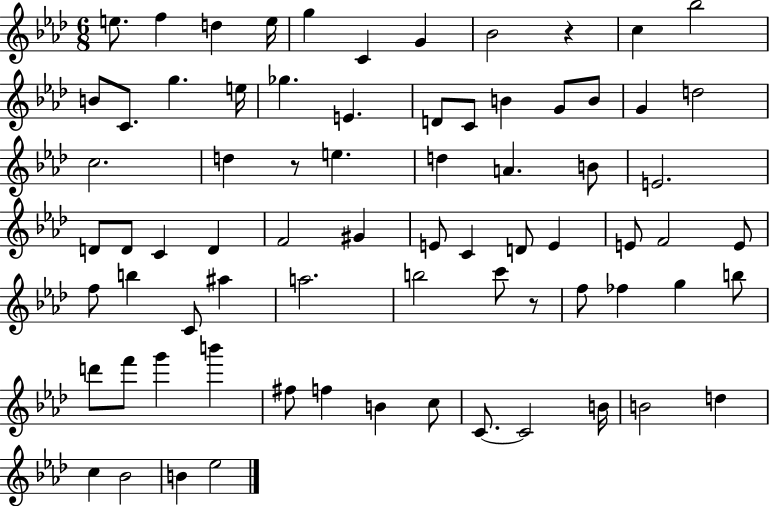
{
  \clef treble
  \numericTimeSignature
  \time 6/8
  \key aes \major
  e''8. f''4 d''4 e''16 | g''4 c'4 g'4 | bes'2 r4 | c''4 bes''2 | \break b'8 c'8. g''4. e''16 | ges''4. e'4. | d'8 c'8 b'4 g'8 b'8 | g'4 d''2 | \break c''2. | d''4 r8 e''4. | d''4 a'4. b'8 | e'2. | \break d'8 d'8 c'4 d'4 | f'2 gis'4 | e'8 c'4 d'8 e'4 | e'8 f'2 e'8 | \break f''8 b''4 c'8 ais''4 | a''2. | b''2 c'''8 r8 | f''8 fes''4 g''4 b''8 | \break d'''8 f'''8 g'''4 b'''4 | fis''8 f''4 b'4 c''8 | c'8.~ c'2 b'16 | b'2 d''4 | \break c''4 bes'2 | b'4 ees''2 | \bar "|."
}